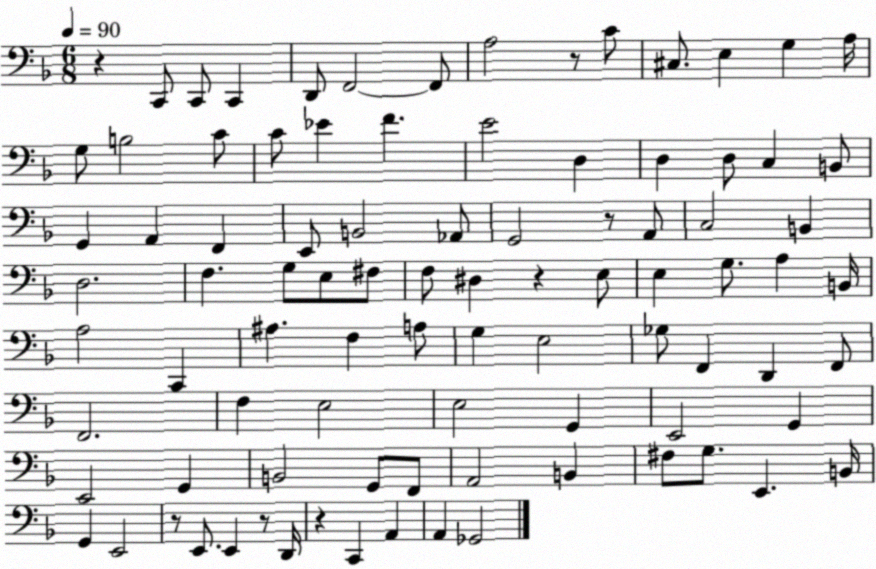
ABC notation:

X:1
T:
M:6/8
L:1/8
Q:1/4=90
K:F clef=bass
z2 C,, C,, C,,2 | D,, F,,4- F,, | A,4 z C | ^C,3/2 E,2 G,2 A,/2 |
G, =B,4 C | C _E2 F3 | E4 D,2 | D,2 D, C,2 =B,, |
G,,2 A,,2 F,,2 | E,, =B,,4 _A,, | G,,4 z A,, | C,4 =B,,2 |
D,6 | F,3 G, E, ^F, | F, ^D,2 z2 E, | E,2 G,3/2 A,2 =B,,/2 |
A,4 C,,2 | ^A,3 F,2 =A, | G,2 E,4 | _G, F,,2 D,,2 F,, |
F,,6 | F,2 E,4 | E,4 G,,2 | E,,4 G,,2 |
E,,4 G,,2 | =B,,4 G,, F,, | A,,4 =B,,2 | ^F, G,3/2 E,,3 =B,,/2 |
G,,2 E,,4 | z E,,3/2 E,,2 z D,,/2 | z2 C,,2 A,,2 | A,,2 _G,,4 |]